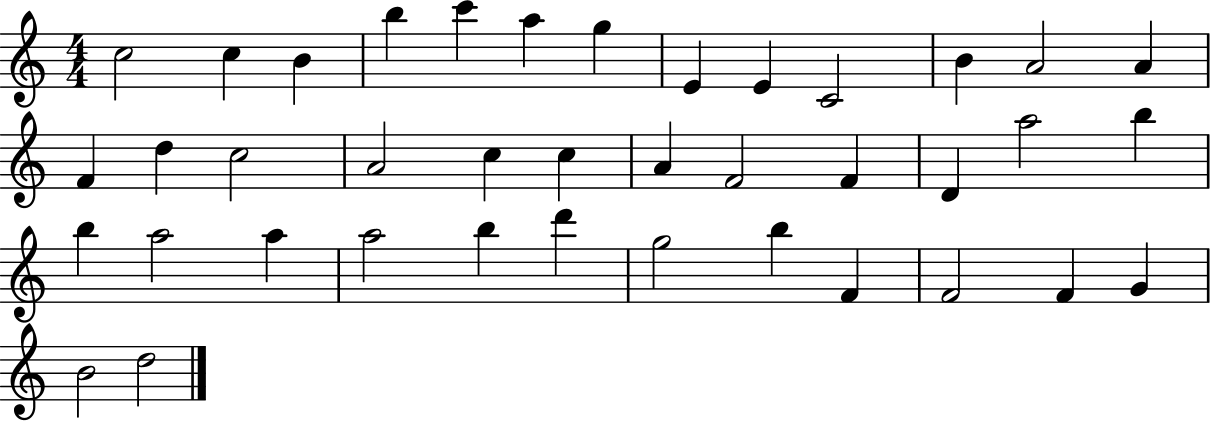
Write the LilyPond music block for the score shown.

{
  \clef treble
  \numericTimeSignature
  \time 4/4
  \key c \major
  c''2 c''4 b'4 | b''4 c'''4 a''4 g''4 | e'4 e'4 c'2 | b'4 a'2 a'4 | \break f'4 d''4 c''2 | a'2 c''4 c''4 | a'4 f'2 f'4 | d'4 a''2 b''4 | \break b''4 a''2 a''4 | a''2 b''4 d'''4 | g''2 b''4 f'4 | f'2 f'4 g'4 | \break b'2 d''2 | \bar "|."
}